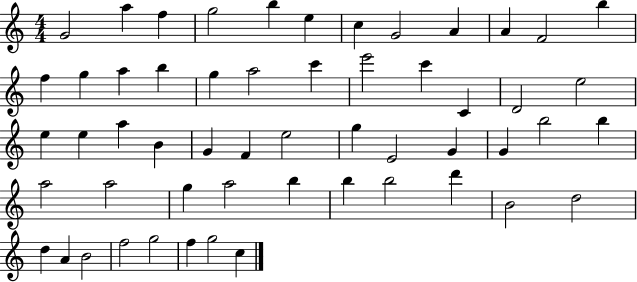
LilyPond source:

{
  \clef treble
  \numericTimeSignature
  \time 4/4
  \key c \major
  g'2 a''4 f''4 | g''2 b''4 e''4 | c''4 g'2 a'4 | a'4 f'2 b''4 | \break f''4 g''4 a''4 b''4 | g''4 a''2 c'''4 | e'''2 c'''4 c'4 | d'2 e''2 | \break e''4 e''4 a''4 b'4 | g'4 f'4 e''2 | g''4 e'2 g'4 | g'4 b''2 b''4 | \break a''2 a''2 | g''4 a''2 b''4 | b''4 b''2 d'''4 | b'2 d''2 | \break d''4 a'4 b'2 | f''2 g''2 | f''4 g''2 c''4 | \bar "|."
}